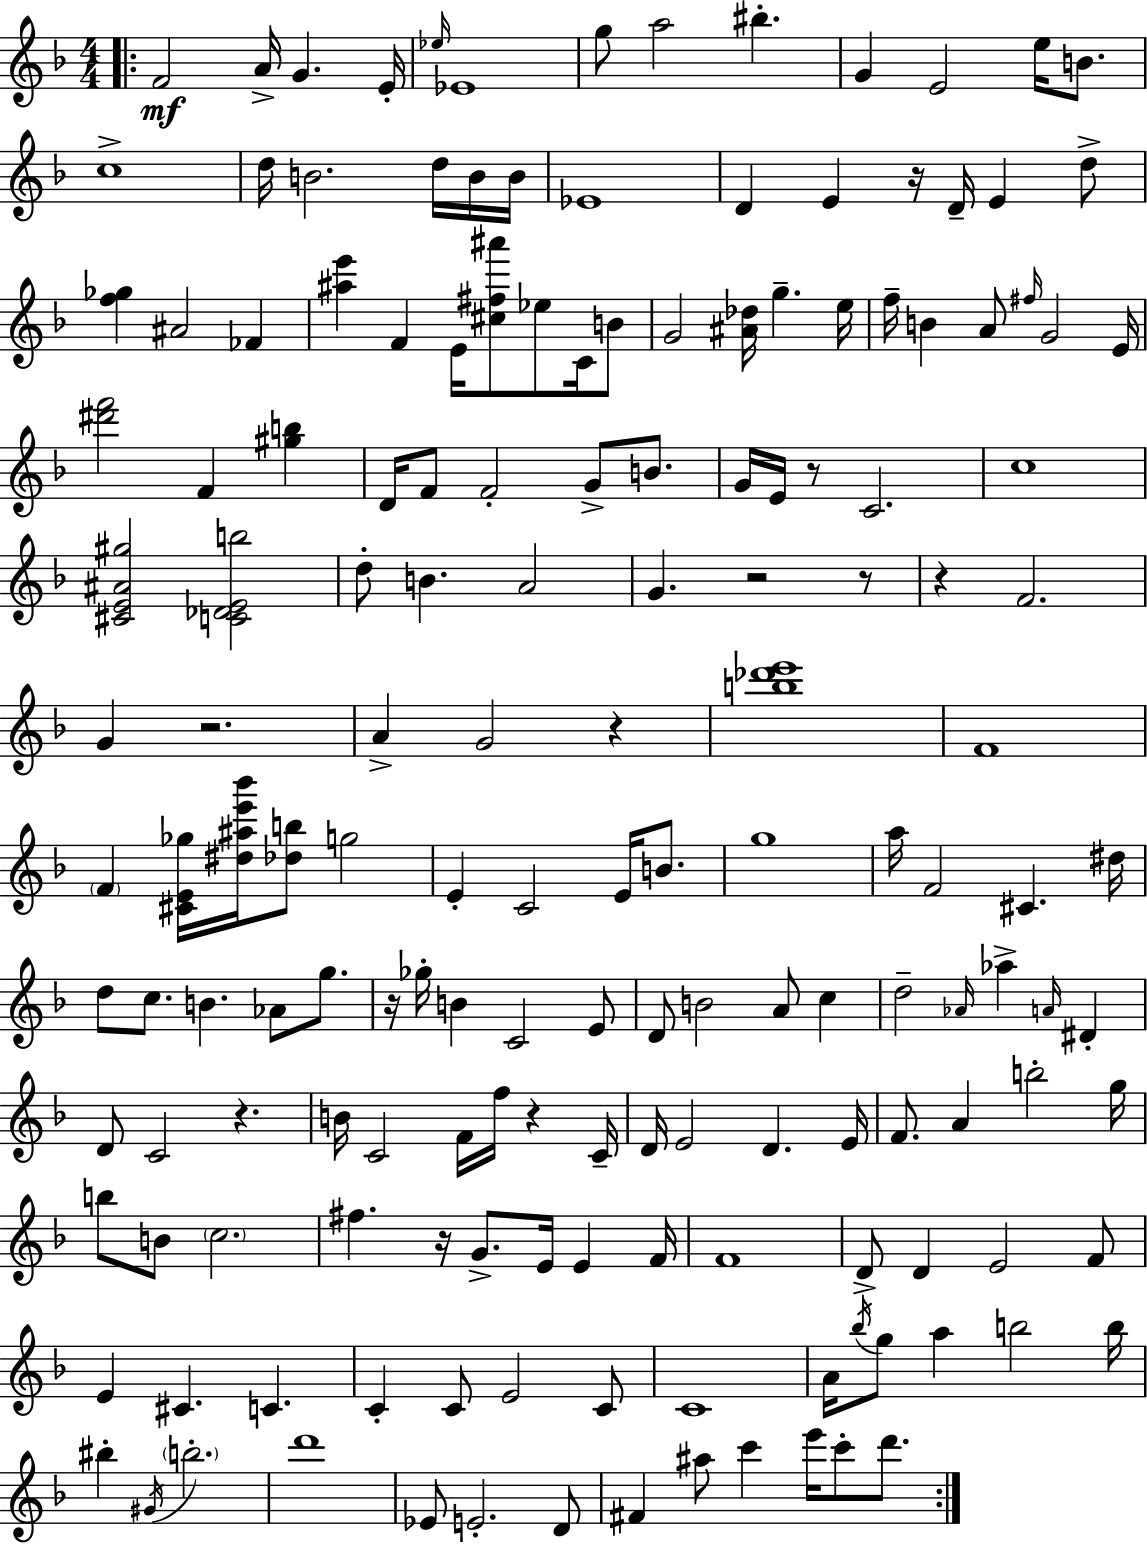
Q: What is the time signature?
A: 4/4